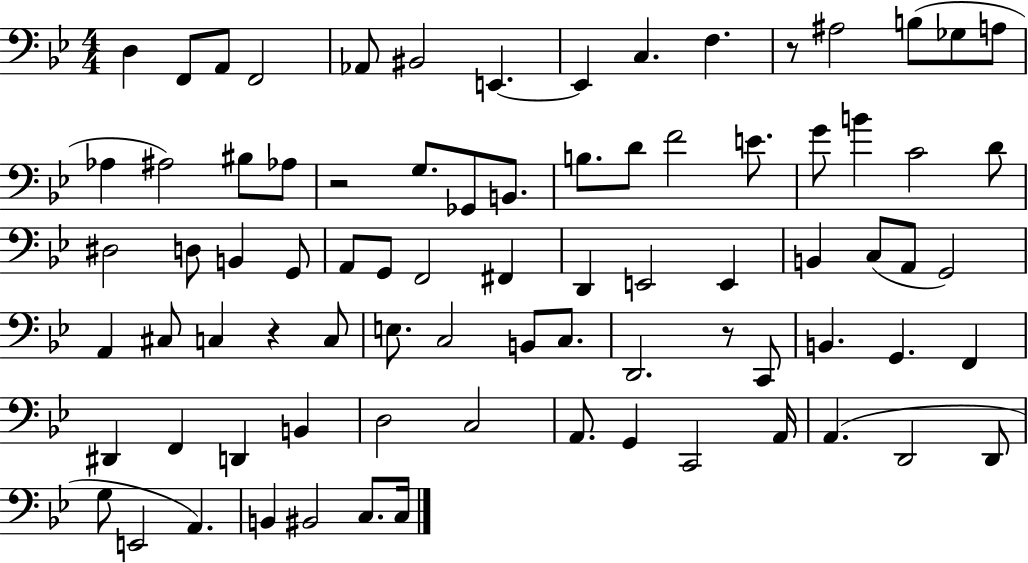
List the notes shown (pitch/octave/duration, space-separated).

D3/q F2/e A2/e F2/h Ab2/e B#2/h E2/q. E2/q C3/q. F3/q. R/e A#3/h B3/e Gb3/e A3/e Ab3/q A#3/h B#3/e Ab3/e R/h G3/e. Gb2/e B2/e. B3/e. D4/e F4/h E4/e. G4/e B4/q C4/h D4/e D#3/h D3/e B2/q G2/e A2/e G2/e F2/h F#2/q D2/q E2/h E2/q B2/q C3/e A2/e G2/h A2/q C#3/e C3/q R/q C3/e E3/e. C3/h B2/e C3/e. D2/h. R/e C2/e B2/q. G2/q. F2/q D#2/q F2/q D2/q B2/q D3/h C3/h A2/e. G2/q C2/h A2/s A2/q. D2/h D2/e G3/e E2/h A2/q. B2/q B#2/h C3/e. C3/s